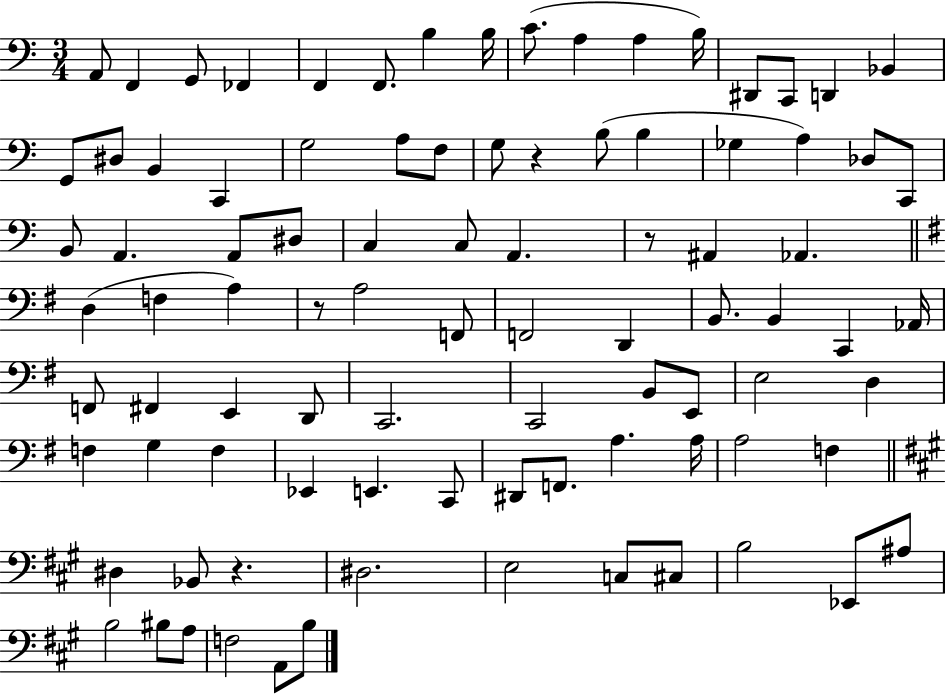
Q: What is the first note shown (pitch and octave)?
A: A2